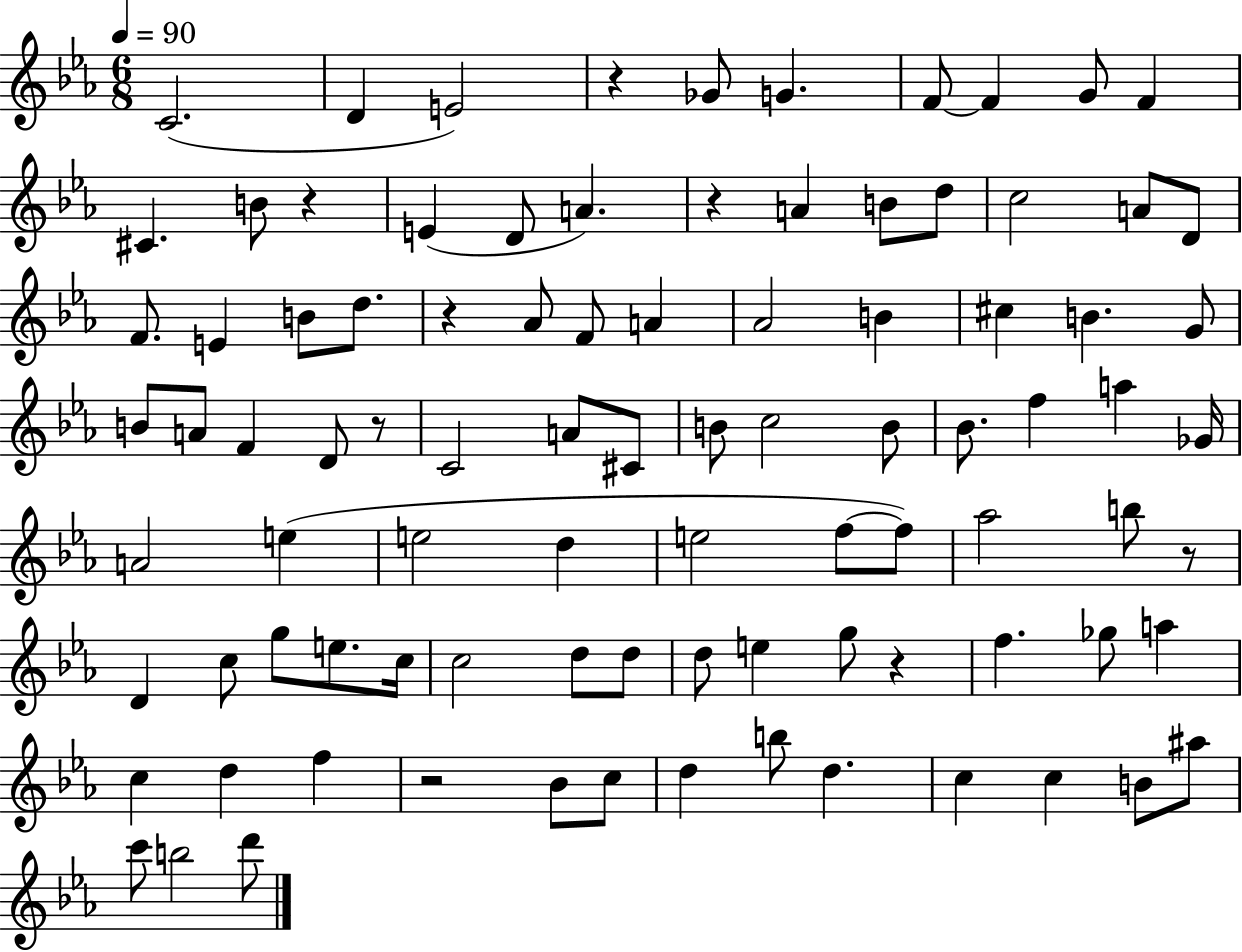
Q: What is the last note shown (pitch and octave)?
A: D6